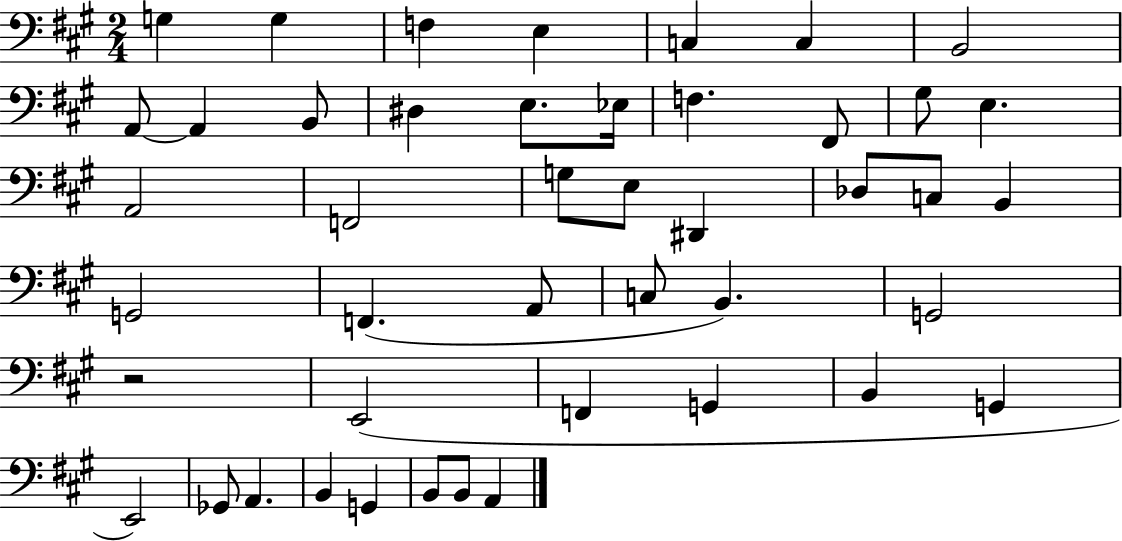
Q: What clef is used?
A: bass